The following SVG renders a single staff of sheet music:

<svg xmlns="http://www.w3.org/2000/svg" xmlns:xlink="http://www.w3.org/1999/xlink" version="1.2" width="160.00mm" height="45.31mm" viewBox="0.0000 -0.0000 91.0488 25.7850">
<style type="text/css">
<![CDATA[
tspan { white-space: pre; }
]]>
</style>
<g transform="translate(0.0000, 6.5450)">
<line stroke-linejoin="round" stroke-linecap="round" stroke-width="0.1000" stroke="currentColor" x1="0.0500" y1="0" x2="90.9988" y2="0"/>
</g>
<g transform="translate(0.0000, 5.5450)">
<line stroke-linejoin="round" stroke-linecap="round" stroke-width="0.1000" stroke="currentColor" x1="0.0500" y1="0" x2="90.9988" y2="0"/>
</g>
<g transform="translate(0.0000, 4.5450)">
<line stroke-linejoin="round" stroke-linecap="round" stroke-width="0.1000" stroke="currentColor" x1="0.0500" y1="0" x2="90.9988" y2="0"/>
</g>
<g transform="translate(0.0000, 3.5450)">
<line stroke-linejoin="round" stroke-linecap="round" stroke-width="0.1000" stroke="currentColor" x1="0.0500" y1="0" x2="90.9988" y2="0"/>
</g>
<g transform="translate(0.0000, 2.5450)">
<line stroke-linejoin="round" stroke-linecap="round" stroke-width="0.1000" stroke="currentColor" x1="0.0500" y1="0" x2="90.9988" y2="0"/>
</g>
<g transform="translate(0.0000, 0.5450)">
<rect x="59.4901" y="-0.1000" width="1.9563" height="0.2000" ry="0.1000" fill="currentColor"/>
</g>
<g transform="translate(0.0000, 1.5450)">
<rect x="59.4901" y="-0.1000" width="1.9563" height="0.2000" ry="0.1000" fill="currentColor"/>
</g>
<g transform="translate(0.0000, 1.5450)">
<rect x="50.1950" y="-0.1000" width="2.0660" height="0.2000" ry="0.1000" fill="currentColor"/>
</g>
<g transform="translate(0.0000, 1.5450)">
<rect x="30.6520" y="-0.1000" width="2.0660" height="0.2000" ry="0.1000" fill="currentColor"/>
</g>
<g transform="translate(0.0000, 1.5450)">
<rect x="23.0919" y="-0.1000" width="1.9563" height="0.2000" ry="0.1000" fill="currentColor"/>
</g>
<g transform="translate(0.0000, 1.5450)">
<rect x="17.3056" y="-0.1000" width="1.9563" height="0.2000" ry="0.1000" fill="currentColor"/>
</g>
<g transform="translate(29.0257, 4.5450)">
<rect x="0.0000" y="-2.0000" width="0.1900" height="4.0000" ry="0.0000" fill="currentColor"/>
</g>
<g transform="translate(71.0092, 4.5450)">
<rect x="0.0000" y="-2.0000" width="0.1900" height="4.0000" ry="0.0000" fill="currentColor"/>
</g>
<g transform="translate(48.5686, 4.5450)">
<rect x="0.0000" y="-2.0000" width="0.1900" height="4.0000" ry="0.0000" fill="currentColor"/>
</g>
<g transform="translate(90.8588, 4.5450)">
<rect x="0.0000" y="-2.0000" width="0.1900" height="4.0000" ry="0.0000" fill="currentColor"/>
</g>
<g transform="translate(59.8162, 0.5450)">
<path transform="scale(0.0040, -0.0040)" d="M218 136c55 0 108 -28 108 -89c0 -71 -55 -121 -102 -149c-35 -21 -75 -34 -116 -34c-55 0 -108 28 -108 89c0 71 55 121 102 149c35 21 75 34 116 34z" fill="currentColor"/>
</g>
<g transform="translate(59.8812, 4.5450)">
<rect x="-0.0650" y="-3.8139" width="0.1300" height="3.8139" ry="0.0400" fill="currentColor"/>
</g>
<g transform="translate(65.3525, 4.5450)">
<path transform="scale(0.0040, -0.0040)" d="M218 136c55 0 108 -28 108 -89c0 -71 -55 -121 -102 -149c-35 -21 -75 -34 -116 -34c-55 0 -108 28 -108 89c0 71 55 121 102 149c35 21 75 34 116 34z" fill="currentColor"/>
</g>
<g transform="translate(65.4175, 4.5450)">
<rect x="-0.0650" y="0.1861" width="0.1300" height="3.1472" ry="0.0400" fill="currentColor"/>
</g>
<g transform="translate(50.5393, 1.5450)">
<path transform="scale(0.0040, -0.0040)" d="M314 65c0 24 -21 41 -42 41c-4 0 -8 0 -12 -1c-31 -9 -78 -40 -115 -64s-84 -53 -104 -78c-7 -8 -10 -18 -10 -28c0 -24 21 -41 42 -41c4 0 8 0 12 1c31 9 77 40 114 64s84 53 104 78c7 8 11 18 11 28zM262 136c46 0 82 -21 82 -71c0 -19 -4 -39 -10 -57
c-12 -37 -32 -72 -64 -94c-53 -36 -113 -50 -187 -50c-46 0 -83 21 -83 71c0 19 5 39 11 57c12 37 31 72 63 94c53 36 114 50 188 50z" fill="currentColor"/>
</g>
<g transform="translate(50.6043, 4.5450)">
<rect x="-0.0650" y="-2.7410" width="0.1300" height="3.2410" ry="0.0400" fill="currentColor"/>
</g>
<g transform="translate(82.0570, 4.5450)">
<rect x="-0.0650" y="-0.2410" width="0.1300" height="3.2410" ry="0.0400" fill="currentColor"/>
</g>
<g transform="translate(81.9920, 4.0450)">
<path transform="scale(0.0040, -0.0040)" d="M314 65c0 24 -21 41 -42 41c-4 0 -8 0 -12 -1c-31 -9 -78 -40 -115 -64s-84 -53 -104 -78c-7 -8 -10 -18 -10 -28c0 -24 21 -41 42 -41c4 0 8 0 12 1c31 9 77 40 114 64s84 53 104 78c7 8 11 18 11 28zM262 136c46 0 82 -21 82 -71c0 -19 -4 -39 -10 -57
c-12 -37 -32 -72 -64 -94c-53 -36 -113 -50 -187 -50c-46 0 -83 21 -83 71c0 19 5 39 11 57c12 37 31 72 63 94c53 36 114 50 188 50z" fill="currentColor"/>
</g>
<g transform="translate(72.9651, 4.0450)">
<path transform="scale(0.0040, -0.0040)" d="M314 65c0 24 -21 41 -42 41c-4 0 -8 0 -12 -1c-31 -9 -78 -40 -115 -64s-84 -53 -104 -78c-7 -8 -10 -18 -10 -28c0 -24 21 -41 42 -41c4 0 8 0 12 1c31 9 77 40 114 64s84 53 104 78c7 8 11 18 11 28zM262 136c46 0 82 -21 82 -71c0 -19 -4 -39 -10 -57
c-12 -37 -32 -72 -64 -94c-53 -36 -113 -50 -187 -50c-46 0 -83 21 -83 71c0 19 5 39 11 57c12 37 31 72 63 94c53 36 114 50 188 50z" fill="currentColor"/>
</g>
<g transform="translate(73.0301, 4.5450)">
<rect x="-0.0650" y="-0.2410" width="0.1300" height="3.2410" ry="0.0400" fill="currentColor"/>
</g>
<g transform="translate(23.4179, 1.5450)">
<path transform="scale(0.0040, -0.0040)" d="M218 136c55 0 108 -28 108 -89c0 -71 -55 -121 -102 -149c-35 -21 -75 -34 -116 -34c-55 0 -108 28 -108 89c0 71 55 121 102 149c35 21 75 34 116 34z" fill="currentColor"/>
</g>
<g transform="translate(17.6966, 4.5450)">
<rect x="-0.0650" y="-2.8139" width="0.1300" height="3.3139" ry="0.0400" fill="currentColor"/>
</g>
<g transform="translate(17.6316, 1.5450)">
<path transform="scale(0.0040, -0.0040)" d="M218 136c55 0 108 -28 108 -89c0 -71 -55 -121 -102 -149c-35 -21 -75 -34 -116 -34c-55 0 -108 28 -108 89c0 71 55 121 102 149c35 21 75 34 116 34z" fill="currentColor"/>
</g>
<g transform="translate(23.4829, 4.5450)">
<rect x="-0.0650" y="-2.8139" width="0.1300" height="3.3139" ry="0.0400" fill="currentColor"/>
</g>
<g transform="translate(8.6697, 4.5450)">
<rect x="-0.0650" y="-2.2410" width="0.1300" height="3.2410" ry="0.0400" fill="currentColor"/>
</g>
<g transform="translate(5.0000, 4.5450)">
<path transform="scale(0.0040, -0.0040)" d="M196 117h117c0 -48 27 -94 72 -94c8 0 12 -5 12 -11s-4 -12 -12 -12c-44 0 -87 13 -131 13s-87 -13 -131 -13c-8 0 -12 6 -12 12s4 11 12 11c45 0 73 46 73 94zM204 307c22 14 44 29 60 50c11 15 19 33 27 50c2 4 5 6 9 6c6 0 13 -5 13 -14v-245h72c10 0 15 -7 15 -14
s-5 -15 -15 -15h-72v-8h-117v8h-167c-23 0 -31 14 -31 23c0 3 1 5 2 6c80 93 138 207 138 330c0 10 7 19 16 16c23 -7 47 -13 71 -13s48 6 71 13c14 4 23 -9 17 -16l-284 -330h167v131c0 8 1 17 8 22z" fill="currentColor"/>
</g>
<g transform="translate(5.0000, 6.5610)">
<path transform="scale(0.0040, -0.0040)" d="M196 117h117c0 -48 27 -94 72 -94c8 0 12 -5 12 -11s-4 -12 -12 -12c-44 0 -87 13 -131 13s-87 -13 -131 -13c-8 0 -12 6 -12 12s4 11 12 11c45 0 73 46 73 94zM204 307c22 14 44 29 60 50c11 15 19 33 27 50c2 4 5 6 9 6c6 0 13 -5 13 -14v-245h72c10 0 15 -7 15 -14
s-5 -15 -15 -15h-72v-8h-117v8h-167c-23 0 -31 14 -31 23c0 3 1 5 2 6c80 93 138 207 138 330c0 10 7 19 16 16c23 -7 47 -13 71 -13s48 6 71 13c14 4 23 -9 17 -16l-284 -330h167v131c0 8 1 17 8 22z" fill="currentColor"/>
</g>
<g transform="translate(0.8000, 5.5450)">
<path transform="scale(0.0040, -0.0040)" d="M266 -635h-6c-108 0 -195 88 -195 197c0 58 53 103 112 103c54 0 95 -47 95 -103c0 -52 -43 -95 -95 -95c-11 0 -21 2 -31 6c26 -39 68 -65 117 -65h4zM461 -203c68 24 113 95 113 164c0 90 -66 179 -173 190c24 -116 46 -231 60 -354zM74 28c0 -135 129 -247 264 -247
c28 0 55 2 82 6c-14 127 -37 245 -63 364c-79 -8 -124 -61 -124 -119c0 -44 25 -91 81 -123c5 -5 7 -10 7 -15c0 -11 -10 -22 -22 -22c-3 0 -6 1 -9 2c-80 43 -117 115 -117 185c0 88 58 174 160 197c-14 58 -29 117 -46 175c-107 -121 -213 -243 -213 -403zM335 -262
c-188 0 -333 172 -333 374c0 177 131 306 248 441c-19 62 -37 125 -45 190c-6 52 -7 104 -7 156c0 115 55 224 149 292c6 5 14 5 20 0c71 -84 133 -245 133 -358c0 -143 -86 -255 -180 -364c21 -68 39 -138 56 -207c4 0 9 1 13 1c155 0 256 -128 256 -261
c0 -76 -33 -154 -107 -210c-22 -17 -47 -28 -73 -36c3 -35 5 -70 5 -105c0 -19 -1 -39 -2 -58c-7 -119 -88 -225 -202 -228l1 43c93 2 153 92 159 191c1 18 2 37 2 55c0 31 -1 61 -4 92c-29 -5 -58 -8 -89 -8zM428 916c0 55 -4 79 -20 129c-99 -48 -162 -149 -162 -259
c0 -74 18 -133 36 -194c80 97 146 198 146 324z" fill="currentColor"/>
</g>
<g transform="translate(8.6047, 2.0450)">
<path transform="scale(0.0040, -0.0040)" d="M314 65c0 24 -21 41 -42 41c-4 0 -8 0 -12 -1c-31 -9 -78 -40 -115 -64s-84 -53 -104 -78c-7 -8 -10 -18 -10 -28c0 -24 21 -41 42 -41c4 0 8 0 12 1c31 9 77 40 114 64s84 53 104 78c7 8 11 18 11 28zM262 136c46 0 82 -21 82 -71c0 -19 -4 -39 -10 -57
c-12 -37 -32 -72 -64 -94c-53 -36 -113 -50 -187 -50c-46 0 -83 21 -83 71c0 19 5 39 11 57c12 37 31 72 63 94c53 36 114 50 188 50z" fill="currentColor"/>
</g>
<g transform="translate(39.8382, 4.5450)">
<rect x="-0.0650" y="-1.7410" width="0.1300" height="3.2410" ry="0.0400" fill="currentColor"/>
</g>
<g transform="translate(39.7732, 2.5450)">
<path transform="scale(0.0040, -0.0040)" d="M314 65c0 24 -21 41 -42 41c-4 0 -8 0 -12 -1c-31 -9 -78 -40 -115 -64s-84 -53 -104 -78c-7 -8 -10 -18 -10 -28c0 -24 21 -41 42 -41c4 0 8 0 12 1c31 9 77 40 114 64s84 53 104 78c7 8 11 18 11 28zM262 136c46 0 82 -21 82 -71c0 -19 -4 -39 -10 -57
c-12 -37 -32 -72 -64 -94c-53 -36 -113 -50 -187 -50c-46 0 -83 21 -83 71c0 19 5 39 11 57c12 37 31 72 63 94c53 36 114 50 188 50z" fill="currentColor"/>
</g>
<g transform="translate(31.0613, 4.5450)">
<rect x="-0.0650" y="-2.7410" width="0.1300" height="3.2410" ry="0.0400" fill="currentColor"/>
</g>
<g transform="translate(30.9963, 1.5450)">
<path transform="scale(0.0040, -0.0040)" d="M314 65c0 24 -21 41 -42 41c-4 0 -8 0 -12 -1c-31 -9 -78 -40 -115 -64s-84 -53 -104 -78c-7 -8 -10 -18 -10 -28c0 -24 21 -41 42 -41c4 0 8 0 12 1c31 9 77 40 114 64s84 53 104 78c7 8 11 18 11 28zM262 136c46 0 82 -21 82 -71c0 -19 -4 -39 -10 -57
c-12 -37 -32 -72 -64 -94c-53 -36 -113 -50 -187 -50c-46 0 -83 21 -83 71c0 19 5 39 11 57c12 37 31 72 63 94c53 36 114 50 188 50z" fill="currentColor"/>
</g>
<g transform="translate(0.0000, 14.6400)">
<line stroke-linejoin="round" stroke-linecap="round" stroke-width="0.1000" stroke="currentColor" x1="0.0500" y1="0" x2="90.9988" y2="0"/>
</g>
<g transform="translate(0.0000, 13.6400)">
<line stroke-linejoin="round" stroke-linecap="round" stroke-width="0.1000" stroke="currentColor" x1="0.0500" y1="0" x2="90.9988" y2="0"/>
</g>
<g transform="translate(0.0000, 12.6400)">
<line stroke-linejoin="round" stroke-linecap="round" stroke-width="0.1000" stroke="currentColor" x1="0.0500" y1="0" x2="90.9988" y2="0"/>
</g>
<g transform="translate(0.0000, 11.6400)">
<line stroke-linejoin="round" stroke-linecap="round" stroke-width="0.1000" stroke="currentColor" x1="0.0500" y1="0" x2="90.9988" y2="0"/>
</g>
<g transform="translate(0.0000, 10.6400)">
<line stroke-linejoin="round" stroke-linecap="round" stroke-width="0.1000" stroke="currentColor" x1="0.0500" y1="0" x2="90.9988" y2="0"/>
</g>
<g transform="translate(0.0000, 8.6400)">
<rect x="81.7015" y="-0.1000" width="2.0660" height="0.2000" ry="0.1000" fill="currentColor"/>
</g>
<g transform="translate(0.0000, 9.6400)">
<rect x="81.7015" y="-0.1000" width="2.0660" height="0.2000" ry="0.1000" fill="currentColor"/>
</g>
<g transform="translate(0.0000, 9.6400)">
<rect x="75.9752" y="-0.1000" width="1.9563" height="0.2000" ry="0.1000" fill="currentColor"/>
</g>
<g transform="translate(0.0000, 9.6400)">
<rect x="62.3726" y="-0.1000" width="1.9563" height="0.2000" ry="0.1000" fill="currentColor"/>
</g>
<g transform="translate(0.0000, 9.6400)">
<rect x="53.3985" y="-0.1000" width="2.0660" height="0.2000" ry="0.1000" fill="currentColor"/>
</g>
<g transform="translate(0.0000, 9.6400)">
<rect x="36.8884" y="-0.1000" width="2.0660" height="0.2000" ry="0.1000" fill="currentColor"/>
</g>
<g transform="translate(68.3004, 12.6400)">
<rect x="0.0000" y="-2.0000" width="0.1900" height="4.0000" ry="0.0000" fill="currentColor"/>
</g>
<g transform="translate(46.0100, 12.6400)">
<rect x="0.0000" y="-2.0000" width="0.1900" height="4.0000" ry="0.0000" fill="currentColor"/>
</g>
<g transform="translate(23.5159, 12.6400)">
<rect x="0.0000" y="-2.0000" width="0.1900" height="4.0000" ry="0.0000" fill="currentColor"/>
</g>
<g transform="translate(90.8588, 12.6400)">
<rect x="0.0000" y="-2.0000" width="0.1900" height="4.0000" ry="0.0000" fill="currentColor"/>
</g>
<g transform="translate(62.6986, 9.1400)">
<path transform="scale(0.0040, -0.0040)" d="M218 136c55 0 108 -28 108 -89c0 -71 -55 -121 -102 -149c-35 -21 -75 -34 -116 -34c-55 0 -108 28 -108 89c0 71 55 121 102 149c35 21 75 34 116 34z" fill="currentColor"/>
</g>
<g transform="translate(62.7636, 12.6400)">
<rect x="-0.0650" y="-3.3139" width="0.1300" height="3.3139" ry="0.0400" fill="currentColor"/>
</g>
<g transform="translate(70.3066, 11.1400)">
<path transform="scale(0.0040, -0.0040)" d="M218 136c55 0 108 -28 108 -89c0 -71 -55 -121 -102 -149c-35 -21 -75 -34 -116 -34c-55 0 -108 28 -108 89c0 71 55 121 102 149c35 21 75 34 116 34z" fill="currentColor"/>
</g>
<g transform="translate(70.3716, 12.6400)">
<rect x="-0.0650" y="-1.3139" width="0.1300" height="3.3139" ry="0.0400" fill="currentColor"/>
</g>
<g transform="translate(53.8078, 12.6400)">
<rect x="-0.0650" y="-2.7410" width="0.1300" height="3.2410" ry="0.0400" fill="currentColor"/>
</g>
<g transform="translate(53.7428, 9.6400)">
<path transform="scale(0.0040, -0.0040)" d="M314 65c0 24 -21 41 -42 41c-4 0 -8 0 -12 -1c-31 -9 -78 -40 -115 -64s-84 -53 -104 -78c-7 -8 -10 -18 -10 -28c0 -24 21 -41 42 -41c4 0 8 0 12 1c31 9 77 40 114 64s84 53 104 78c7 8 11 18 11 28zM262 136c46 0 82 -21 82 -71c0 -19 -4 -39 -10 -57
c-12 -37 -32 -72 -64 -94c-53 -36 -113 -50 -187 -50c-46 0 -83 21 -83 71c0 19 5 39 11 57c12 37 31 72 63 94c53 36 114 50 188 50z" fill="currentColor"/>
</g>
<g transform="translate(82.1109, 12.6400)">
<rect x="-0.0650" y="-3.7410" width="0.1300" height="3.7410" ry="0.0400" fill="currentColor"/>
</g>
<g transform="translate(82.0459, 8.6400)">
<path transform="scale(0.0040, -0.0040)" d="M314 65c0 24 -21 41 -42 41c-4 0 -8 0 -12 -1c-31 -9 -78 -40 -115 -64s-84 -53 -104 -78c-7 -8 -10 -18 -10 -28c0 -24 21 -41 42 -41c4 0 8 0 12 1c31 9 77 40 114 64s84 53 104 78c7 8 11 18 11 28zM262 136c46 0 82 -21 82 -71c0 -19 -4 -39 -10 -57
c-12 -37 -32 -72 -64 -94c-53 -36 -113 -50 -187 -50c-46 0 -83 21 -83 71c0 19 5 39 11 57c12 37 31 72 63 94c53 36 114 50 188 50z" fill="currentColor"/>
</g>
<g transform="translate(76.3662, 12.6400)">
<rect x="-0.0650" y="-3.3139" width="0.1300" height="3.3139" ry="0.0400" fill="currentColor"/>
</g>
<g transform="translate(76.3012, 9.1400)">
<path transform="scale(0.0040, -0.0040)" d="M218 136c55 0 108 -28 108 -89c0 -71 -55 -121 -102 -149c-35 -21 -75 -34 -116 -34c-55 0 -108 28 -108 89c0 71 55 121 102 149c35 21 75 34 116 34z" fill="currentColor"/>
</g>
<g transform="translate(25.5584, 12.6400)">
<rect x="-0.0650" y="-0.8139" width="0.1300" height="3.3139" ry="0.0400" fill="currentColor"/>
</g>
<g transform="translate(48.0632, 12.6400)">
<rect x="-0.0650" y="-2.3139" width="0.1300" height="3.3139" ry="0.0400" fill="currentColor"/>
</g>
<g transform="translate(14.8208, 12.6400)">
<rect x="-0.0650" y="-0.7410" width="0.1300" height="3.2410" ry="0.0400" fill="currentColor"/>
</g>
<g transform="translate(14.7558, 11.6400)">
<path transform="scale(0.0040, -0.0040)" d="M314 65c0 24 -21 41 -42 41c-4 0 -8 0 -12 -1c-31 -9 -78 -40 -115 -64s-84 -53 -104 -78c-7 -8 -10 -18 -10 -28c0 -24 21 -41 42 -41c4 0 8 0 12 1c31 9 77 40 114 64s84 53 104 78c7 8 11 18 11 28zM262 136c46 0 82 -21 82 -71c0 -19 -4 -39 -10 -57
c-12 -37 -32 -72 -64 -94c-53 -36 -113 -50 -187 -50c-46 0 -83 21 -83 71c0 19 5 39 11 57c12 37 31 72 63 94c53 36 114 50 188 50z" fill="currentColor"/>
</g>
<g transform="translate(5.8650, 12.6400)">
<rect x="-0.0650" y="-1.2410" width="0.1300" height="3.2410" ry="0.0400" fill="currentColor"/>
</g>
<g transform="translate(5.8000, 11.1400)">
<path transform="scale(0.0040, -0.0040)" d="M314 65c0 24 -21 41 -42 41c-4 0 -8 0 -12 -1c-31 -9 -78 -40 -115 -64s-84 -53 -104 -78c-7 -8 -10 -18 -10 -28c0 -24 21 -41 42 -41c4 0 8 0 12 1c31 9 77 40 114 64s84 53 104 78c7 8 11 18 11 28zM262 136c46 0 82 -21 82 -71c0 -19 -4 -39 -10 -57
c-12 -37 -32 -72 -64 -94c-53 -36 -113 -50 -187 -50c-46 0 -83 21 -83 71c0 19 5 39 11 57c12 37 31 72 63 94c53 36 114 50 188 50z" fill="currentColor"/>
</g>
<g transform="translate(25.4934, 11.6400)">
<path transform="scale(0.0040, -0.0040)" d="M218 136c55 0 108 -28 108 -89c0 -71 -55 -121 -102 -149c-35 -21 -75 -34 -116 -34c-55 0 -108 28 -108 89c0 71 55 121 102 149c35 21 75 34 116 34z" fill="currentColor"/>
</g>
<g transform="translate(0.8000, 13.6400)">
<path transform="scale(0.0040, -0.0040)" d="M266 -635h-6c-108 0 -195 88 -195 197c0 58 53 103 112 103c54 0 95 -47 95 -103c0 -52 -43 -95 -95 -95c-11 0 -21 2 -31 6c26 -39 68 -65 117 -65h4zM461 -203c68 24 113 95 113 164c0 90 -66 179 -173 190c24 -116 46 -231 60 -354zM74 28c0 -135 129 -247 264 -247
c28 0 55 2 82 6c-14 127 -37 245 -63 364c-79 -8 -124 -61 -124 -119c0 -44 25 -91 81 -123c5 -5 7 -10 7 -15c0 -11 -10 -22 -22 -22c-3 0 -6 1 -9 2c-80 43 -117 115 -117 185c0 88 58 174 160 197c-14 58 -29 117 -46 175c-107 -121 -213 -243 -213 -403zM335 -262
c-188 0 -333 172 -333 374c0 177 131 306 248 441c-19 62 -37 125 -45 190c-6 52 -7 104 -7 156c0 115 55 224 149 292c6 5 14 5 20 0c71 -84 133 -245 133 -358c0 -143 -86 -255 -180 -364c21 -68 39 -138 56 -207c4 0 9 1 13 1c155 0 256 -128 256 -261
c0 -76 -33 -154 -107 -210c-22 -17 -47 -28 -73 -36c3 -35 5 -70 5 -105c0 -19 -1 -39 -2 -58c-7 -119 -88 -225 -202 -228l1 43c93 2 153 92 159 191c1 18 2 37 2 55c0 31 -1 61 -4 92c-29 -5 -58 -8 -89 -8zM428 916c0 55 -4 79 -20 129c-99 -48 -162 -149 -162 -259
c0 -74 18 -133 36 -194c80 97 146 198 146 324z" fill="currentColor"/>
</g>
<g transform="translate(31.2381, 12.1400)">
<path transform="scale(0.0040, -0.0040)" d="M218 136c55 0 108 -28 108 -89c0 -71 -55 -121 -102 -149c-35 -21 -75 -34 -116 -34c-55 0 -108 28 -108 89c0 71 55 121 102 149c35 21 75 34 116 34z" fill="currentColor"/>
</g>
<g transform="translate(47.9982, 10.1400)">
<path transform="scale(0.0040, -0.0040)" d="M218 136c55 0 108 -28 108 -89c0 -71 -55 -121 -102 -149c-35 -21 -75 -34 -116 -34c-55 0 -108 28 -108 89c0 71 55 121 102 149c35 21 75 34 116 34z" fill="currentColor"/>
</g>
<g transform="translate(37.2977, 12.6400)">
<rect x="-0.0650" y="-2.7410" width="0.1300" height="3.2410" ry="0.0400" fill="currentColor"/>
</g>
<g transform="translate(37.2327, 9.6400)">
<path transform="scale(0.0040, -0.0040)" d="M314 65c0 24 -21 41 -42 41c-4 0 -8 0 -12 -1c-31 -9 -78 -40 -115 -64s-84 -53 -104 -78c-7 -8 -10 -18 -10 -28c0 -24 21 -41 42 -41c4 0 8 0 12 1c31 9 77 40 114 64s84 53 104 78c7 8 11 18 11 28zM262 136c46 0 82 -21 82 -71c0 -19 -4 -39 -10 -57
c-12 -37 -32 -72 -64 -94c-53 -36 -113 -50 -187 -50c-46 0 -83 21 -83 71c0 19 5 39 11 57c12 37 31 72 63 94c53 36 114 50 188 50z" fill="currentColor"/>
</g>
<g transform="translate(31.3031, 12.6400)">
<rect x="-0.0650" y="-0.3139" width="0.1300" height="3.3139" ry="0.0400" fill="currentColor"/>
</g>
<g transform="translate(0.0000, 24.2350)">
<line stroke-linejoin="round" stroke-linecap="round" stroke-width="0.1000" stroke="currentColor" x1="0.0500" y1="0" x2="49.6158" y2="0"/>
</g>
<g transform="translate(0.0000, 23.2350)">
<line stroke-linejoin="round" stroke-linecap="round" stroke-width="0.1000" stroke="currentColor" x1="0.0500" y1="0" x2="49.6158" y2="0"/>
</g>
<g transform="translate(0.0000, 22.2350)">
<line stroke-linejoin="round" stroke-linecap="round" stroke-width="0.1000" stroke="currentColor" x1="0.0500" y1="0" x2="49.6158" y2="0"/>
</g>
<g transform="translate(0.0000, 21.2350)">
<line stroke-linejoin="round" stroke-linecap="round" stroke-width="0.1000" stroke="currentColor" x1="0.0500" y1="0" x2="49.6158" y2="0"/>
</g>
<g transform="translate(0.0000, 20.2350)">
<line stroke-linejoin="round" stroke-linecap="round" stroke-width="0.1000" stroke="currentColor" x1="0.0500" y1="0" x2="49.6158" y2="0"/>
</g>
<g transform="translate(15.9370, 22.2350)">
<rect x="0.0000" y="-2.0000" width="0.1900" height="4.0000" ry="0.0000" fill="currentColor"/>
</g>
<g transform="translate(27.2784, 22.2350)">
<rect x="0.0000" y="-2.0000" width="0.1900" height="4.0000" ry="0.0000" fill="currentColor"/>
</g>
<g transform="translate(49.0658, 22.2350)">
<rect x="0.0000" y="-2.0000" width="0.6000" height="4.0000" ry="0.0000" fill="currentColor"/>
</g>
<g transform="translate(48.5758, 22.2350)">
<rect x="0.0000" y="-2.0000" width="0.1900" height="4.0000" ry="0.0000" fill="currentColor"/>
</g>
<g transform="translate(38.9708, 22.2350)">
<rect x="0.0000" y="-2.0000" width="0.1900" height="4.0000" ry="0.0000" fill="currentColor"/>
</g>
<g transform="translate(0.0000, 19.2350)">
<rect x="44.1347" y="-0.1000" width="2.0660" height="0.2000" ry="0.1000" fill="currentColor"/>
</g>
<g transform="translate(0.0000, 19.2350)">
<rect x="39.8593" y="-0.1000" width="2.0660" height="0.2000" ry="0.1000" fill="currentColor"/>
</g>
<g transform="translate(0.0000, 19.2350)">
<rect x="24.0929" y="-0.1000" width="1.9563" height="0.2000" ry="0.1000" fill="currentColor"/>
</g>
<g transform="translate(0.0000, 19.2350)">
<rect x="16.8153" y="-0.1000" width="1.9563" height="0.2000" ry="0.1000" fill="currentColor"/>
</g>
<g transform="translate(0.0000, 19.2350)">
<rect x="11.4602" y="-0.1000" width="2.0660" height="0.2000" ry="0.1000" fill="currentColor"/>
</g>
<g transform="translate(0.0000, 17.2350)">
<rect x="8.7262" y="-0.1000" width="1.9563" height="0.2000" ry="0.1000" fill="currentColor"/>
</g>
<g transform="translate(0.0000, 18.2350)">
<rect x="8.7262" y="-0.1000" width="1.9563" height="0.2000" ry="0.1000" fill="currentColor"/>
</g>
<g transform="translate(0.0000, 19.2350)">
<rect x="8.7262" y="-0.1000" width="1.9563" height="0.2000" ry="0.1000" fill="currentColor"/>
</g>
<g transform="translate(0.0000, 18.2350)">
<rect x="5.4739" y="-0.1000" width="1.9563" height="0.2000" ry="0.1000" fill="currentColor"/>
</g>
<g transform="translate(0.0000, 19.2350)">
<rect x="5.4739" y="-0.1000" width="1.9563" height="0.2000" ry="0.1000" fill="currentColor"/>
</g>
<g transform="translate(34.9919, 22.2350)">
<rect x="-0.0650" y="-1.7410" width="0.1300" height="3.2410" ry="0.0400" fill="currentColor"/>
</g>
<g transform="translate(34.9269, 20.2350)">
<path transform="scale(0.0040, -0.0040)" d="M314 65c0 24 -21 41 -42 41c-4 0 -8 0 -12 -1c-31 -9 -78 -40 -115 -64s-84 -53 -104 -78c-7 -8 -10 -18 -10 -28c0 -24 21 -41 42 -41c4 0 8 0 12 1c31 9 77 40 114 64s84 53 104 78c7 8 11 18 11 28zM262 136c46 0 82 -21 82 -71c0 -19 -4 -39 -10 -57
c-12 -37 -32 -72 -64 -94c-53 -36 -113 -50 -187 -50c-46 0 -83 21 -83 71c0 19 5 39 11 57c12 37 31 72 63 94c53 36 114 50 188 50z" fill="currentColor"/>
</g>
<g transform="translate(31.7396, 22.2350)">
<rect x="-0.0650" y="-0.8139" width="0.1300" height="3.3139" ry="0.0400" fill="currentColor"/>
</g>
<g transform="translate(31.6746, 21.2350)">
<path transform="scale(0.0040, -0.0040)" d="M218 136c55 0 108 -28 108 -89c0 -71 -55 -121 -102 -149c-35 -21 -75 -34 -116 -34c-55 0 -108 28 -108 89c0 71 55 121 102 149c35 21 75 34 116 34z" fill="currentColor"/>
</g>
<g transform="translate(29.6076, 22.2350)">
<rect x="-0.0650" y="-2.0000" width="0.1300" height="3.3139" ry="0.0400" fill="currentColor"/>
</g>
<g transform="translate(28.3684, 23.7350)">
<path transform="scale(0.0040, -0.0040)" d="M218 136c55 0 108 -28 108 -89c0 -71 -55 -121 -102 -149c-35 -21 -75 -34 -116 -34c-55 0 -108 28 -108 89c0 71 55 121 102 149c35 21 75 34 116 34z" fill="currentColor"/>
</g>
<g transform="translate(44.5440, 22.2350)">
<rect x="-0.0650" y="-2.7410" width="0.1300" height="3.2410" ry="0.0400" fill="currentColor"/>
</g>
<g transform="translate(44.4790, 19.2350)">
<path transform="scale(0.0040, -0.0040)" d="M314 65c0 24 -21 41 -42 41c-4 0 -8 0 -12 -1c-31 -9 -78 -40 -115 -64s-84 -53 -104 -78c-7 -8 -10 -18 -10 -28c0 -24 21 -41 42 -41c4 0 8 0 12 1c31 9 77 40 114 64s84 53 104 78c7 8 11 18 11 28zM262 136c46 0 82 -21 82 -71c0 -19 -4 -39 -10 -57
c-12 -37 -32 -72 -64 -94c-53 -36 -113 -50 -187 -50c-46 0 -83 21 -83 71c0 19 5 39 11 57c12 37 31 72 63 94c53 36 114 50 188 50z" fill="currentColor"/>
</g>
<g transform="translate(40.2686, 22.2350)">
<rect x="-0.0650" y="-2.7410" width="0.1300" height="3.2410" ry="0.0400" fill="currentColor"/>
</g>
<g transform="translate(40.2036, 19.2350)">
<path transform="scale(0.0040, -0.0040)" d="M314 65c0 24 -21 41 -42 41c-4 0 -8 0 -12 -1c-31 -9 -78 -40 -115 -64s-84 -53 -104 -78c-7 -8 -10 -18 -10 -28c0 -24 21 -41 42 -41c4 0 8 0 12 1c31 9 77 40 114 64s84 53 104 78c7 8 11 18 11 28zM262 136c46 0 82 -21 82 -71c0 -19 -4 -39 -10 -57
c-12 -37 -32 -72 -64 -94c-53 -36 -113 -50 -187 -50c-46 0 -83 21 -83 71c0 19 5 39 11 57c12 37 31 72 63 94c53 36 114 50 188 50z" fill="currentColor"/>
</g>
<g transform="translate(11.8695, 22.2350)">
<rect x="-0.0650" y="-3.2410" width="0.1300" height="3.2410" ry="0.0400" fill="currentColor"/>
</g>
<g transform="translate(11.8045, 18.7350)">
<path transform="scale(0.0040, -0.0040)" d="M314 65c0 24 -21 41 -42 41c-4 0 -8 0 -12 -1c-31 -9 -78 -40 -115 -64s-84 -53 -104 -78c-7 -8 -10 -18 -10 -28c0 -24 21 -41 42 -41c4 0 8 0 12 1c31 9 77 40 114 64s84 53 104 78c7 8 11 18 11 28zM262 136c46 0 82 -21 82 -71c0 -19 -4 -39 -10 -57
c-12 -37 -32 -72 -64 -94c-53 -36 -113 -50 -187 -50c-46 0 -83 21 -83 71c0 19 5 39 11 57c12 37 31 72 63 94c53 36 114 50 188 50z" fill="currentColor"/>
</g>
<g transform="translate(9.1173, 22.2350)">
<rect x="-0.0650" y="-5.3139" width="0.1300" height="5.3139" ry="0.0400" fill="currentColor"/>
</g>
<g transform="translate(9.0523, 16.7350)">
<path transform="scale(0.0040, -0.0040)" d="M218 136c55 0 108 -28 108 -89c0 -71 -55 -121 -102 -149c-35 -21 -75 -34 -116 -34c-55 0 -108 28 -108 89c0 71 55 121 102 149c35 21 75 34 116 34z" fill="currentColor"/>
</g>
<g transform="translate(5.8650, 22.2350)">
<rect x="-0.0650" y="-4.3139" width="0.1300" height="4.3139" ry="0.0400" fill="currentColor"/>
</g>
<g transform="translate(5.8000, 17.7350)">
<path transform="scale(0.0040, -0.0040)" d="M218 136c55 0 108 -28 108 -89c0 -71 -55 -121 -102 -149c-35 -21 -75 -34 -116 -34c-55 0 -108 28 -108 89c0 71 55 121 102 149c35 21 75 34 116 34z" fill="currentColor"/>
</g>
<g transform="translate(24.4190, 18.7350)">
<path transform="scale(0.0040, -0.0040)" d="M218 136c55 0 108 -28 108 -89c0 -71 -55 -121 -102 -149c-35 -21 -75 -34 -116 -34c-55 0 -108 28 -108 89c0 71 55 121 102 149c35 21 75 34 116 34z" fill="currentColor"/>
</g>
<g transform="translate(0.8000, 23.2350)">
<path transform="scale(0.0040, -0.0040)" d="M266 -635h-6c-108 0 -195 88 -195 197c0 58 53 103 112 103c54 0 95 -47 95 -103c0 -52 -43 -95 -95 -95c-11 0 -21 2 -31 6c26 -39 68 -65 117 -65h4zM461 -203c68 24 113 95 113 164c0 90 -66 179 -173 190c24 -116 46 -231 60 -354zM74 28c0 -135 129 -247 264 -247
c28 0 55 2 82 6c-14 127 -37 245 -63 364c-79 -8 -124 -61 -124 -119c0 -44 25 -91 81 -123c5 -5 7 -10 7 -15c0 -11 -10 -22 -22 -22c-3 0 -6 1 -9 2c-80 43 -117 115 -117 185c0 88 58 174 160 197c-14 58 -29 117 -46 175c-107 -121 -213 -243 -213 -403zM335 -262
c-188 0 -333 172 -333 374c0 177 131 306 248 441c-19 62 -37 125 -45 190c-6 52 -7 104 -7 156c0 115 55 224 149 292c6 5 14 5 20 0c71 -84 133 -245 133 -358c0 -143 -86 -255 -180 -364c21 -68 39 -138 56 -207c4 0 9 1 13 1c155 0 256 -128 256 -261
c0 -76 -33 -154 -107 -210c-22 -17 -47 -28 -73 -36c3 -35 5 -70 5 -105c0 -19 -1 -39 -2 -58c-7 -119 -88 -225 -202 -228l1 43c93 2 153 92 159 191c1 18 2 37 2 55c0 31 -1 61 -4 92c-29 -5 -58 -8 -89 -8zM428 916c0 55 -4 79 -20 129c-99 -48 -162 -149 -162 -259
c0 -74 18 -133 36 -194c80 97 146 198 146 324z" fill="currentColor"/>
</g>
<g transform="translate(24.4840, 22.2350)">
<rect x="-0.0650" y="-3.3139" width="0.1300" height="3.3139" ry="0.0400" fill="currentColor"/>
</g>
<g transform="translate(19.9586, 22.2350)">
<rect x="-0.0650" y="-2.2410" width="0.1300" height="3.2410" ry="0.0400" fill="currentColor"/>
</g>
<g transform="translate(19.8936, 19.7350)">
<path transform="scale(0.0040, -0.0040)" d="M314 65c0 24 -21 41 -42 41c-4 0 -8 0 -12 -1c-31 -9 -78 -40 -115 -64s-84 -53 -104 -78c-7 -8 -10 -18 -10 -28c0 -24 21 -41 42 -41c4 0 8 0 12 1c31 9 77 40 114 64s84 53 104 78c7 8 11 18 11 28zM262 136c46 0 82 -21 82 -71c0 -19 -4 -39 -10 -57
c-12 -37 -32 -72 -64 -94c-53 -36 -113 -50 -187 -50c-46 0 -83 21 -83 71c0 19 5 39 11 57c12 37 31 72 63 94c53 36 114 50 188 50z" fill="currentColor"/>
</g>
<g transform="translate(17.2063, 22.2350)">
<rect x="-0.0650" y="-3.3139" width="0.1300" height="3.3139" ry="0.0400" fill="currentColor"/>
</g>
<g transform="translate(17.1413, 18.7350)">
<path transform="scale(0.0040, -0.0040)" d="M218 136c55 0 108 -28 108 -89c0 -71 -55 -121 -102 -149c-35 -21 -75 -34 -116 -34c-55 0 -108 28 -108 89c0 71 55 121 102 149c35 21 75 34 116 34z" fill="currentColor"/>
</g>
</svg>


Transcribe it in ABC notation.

X:1
T:
M:4/4
L:1/8
K:C
g4 a2 a2 | a4 f4 | a4 c'2 B2 | c4 c4 |
e4 d4 | d2 c2 a4 | g2 a4 b2 | e2 b2 c'4 |
d'2 f'2 b4 | b2 g4 b2 | F2 d2 f4 | a4 a4 |]